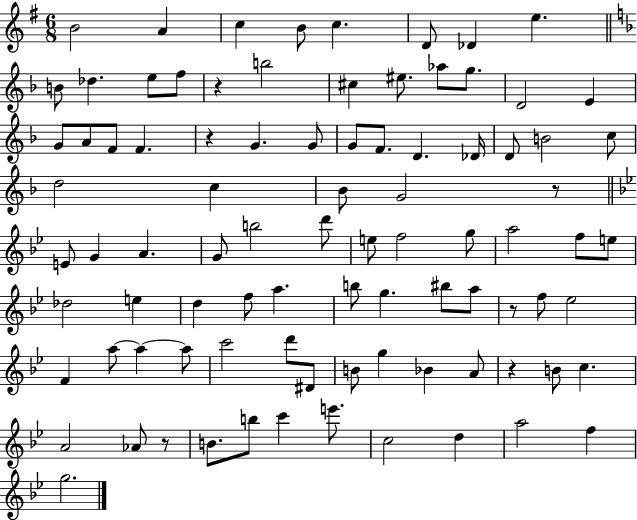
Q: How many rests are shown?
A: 6